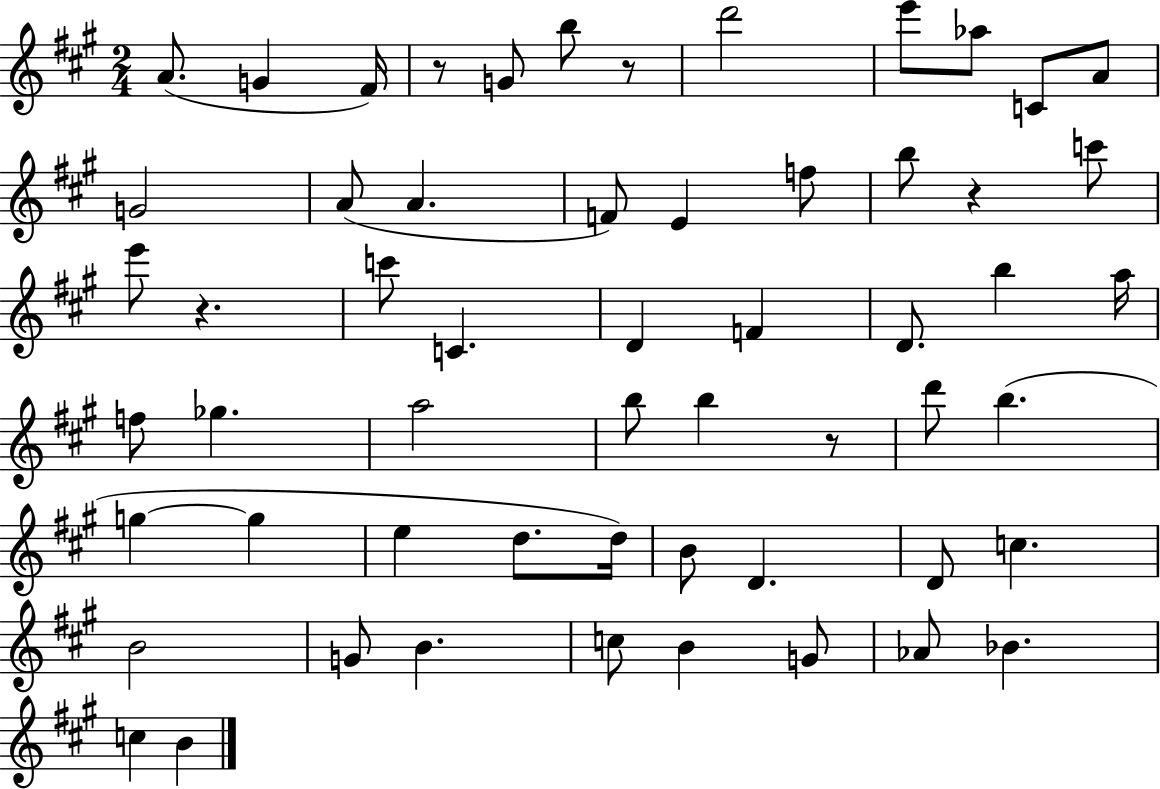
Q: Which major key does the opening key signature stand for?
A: A major